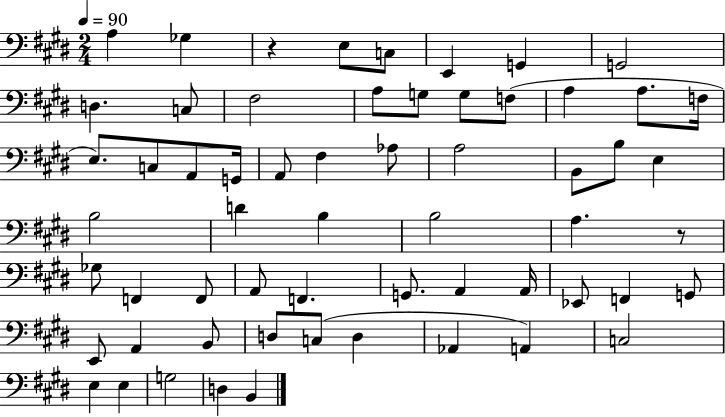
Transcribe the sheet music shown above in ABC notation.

X:1
T:
M:2/4
L:1/8
Q:1/4=90
K:E clef=bass
A,2 _G,2 | z2 E, =C, | E,,2 =G,,2 | =G,,4 |
=D,3 =C, | F,4 | A, =G, =G, (=F, | A,2 A,3/2 =F,/2 |
E,3/2) =C, A,, =G,,/2 | A,, F,2 _A, | A,4 | B,, B, E,2 |
B,4 | =D2 B,2 | B,4 | A,3 z |
_G, =F,,2 =F,, | A,, =F,,3 | =G,,3/2 A,,2 A,,/2 | _E,, =F,,2 =G,, |
E,, A,,2 B,, | =D, (=C, =D,2 | _A,,2 =A,,2) | =C,4 |
E,2 E,2 | =G,4 | =D,2 B,,2 |]